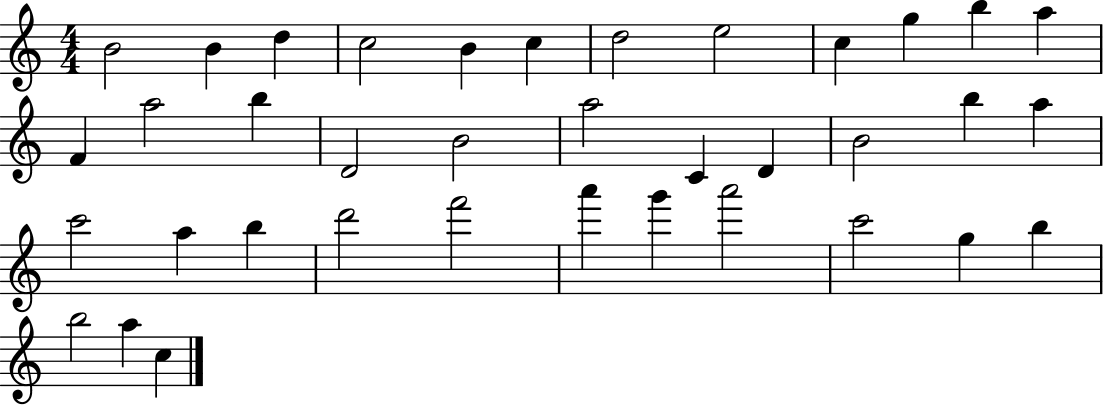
{
  \clef treble
  \numericTimeSignature
  \time 4/4
  \key c \major
  b'2 b'4 d''4 | c''2 b'4 c''4 | d''2 e''2 | c''4 g''4 b''4 a''4 | \break f'4 a''2 b''4 | d'2 b'2 | a''2 c'4 d'4 | b'2 b''4 a''4 | \break c'''2 a''4 b''4 | d'''2 f'''2 | a'''4 g'''4 a'''2 | c'''2 g''4 b''4 | \break b''2 a''4 c''4 | \bar "|."
}